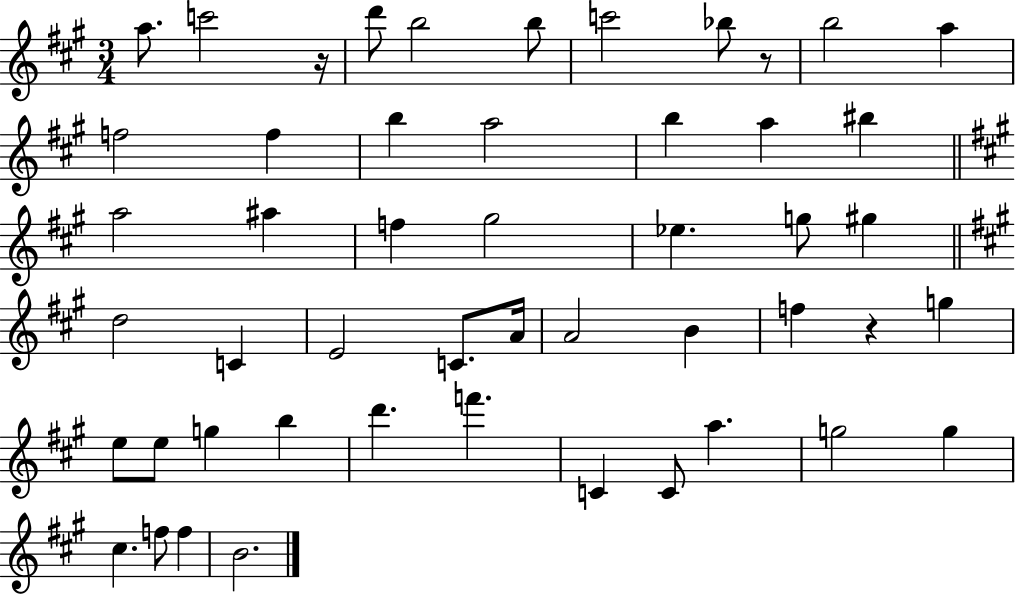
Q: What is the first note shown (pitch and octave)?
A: A5